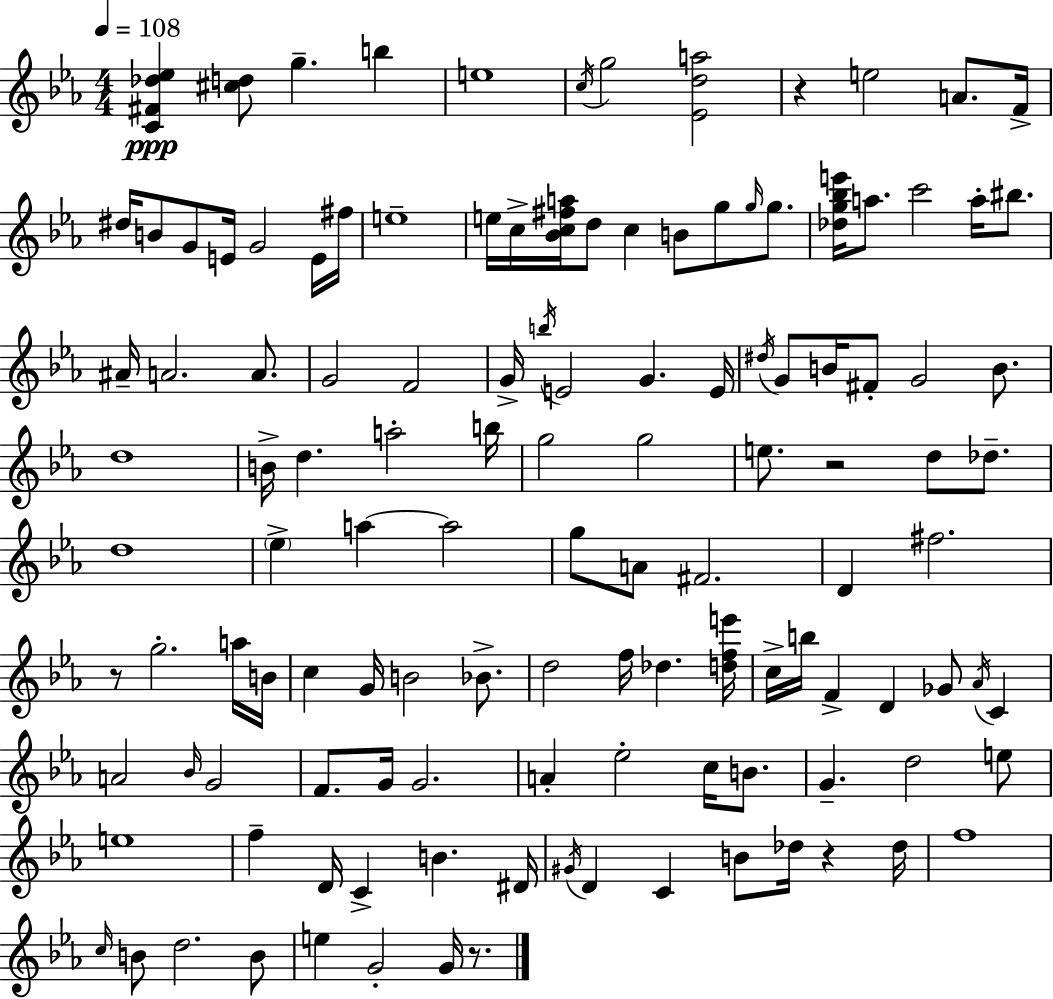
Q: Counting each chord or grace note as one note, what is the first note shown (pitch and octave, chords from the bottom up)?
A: [C4,F#4,Db5,Eb5]